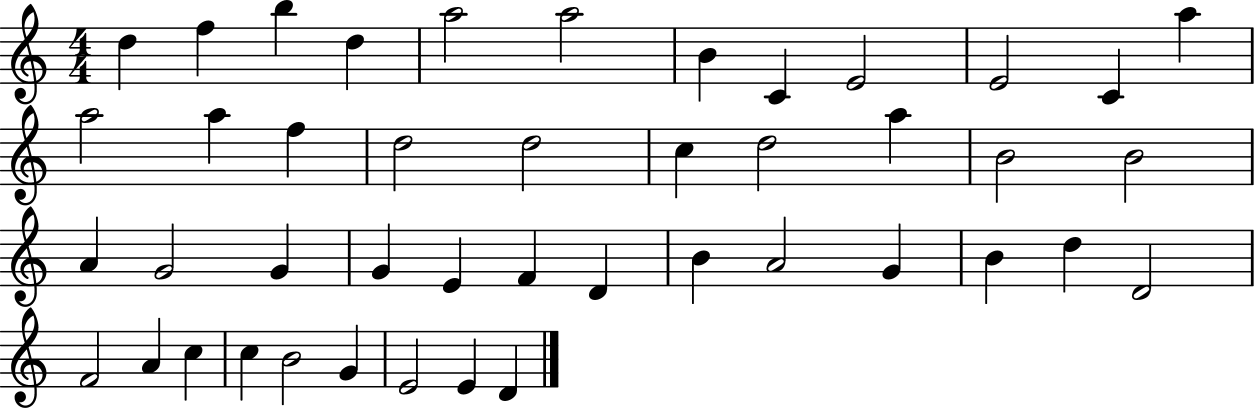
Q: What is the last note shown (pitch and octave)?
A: D4